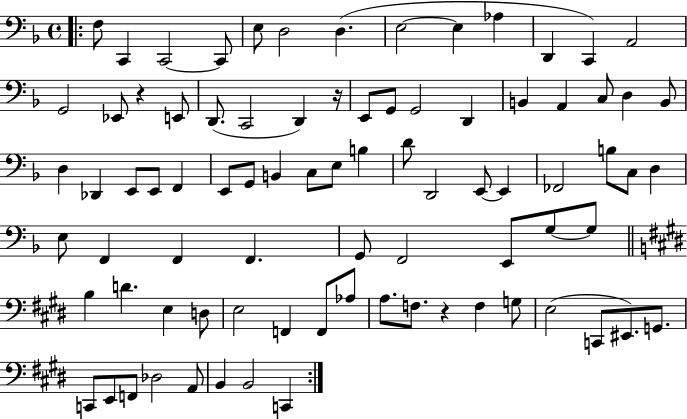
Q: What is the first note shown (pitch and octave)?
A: F3